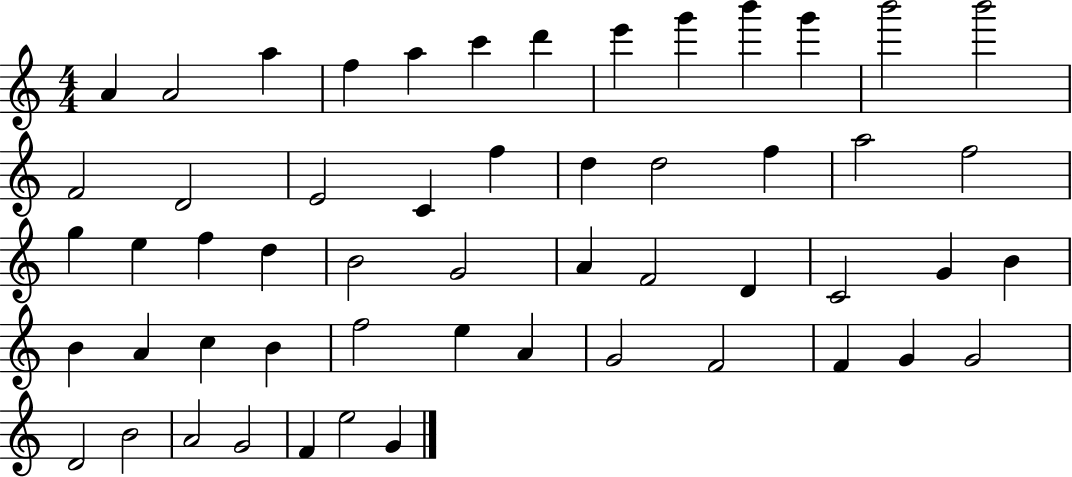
X:1
T:
M:4/4
L:1/8
K:C
A2 A4 a2 | f2 a2 c'2 d'2 | e'2 g'2 b'2 g'2 | b'4 b'4 |
F4 D4 | E4 C2 f2 | d2 d4 f2 | a4 f4 |
g2 e2 f2 d2 | B4 G4 | A2 F4 D2 | C4 G2 B2 |
B2 A2 c2 B2 | f4 e2 A2 | G4 F4 | F2 G2 G4 |
D4 B4 | A4 G4 | F2 e4 G2 |]